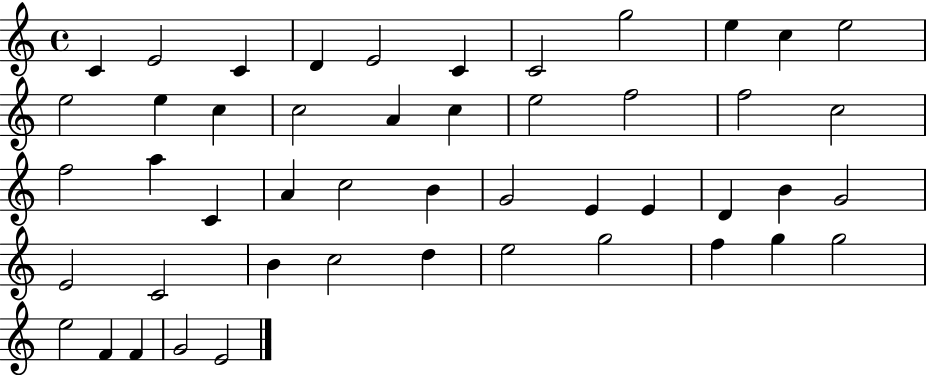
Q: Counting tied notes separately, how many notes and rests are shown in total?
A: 48